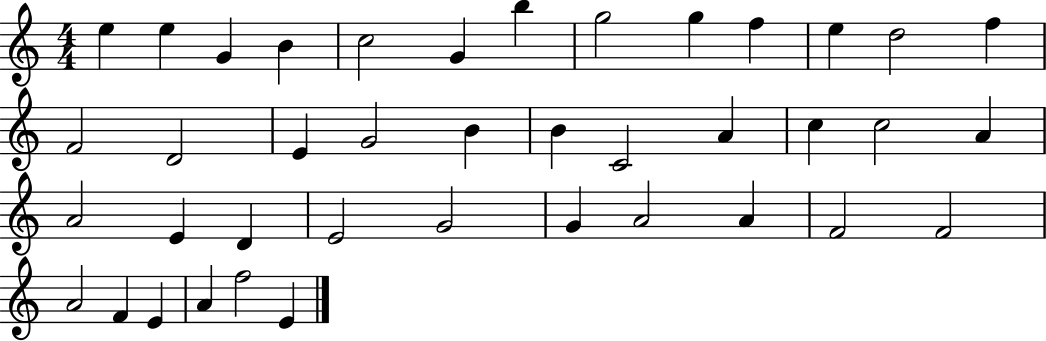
X:1
T:
M:4/4
L:1/8
K:C
e2 e2 G2 B2 | c4 G2 b2 | g4 g2 f2 | e2 d4 f2 |
F4 D4 | E2 G4 B2 | B2 C4 A2 | c2 c4 A2 |
A4 E2 D2 | E4 G4 | G2 A4 A2 | F4 F4 |
A4 F2 E2 | A2 f4 E2 |]